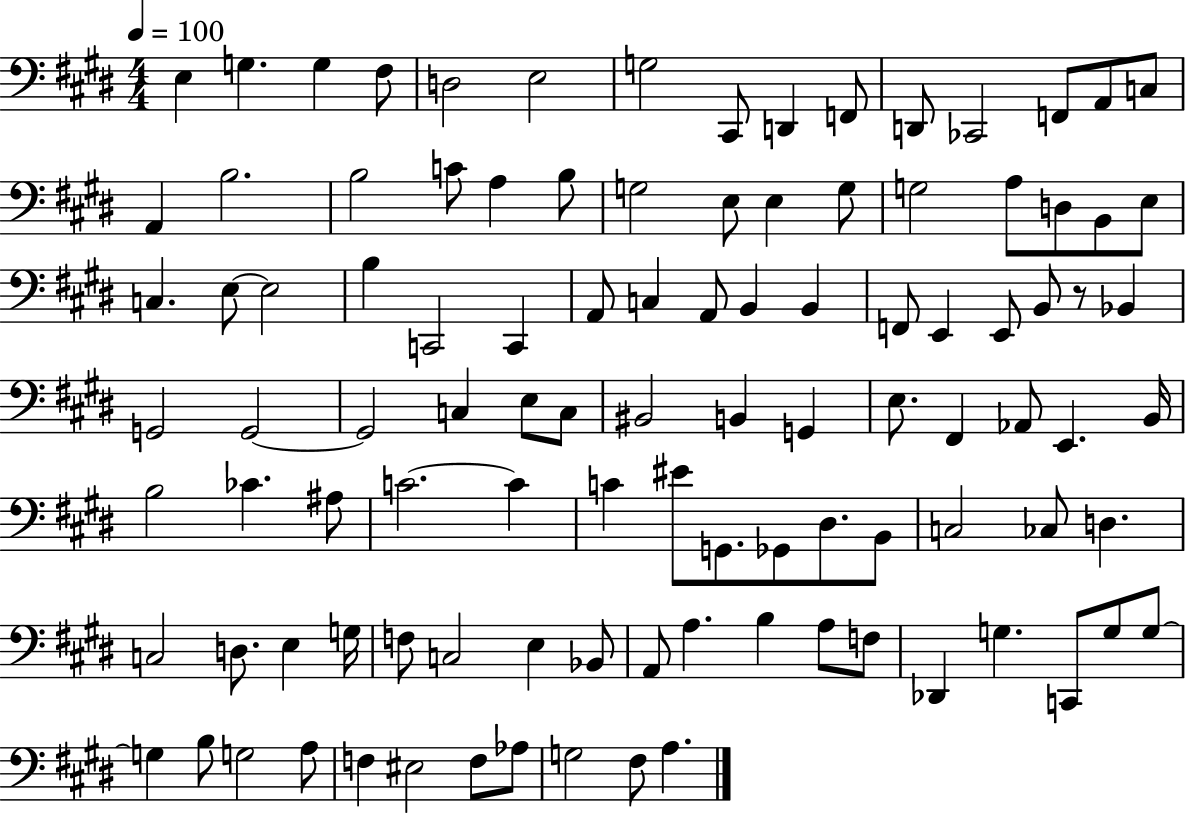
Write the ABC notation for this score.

X:1
T:
M:4/4
L:1/8
Q:1/4=100
K:E clef=bass
E,2 =G,3 =G,2 F, | =D,4 E,4 | =G,4 C,, =D,,2 =F,, | =D,, _C,,4 =F,, A,, =C, |
A,,2 B,6 | B,4 =C A,2 B, | =G,4 E, E,2 =G, | =G,4 A, =D, B,, E, |
=C,3 E,- E,4 | B,2 =C,,4 =C,,2 | A,, =C,2 A,, B,,2 B,,2 | =F,, E,,2 E,, B,, z _B,,2 |
=G,,4 =G,,4- | =G,,4 =C,2 E, =C, | ^B,,4 =B,,2 =G,,2 | E,3/2 F,,2 _A,, E,,3 B,,/2 |
B,4 _C3 ^A, | =C6- =C2 | =C2 ^E =G,,3/2 _G,, D,3/2 B,, | =C,4 _C, =D,3 |
=C,4 =D,3/2 E,2 =G,/2 | =F, =C,4 E,2 _B,, | A,, A,3 B,2 A, =F, | _D,,2 =G,3 =C,, =G, =G,- |
=G,2 B, =G,4 A, | =F,2 ^E,4 =F, _A, | =G,4 F, A,3 |]